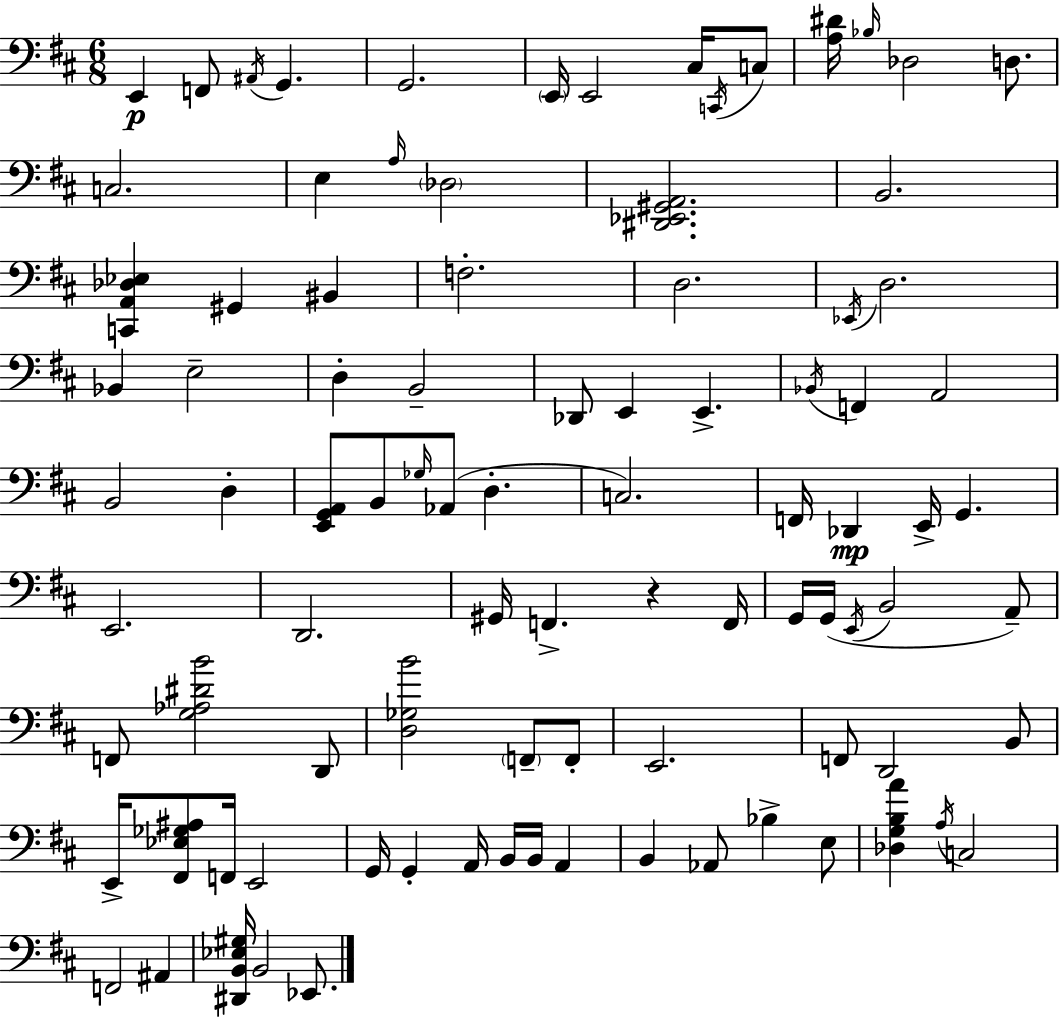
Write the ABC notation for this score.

X:1
T:
M:6/8
L:1/8
K:D clef=bass
!p!E,,2 =F,, {/^A,,/2} G,,3 | G,,6 | E,,/2 E,,4 C,/2 {/=C,,/2} =C, | [A,^D]/2 {_B,/2} _D,4 =D,3/2 |
=C,6 | E,2 {A,/2} _D,4 | [^D,,_E,,^G,,A,,]6 | B,,6 |
[=C,,A,,_D,_E,]2 ^G,,2 ^B,,2 | .=F,6 | D,6 | {/_E,,/2} D,6 |
_B,,2 !tenuto!E,4 | .D,2 !tenuto!B,,4 | _D,, E,,2 !accent!E,,3 | {/_B,,/2} =F,,2 A,,4 |
B,,4 .D,2 | [E,,G,,A,,] B,, {_G,/2} (_A,, .D,3 | =C,6) | =F,,/2 !mp!_D,,2 !accent!E,,/2 G,,3 |
E,,6 | D,,6 | ^G,,/2 !accent!=F,,3 z2 =F,,/2 | G,,/2 (G,,/2 {/E,,/2} B,,4 !tenuto!A,,) |
=F,, [G,_A,^DB]4 =D,, | [D,_G,B]4 !tenuto!=F,, .=F,, | E,,6 | =F,, D,,4 B,, |
!accent!E,,/2 [F,,_E,_G,^A,] =F,,/2 =E,,4 | G,,/2 .G,,2 A,,/2 B,,/2 B,,/2 A,,2 | B,,2 _A,, !accent!_B,2 E, | [_D,G,B,A]2 {/A,/2} =C,4 |
=F,,4 ^A,,2 | [^D,,B,,_E,^G,]/2 B,,4 _E,,3/2 |]